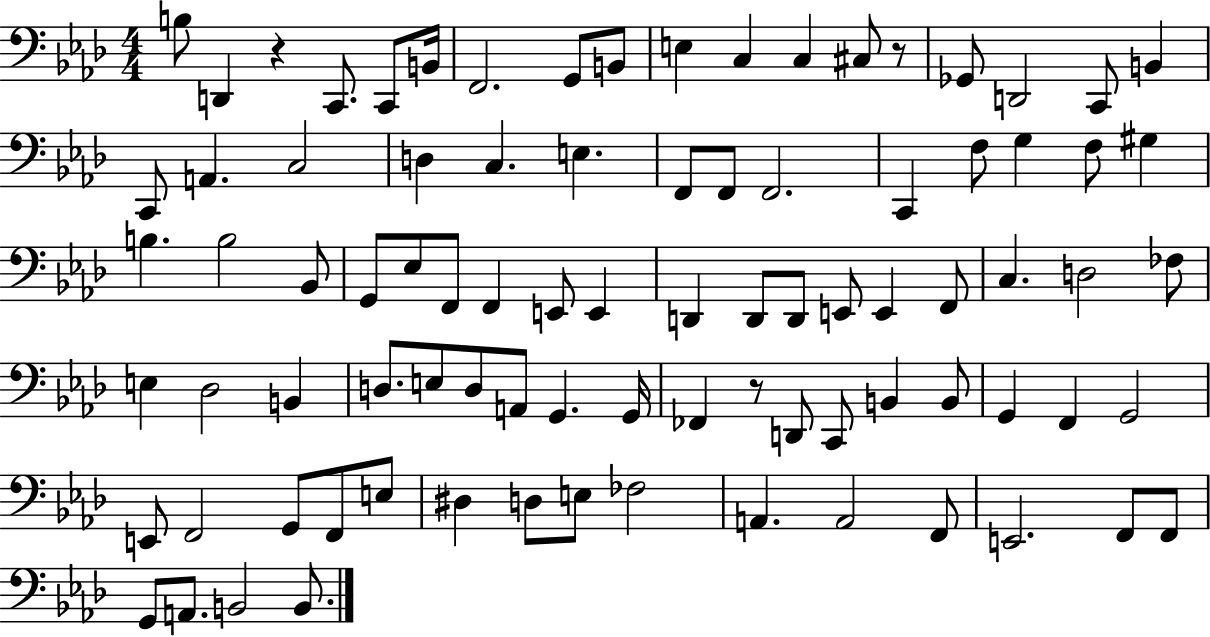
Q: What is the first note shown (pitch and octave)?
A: B3